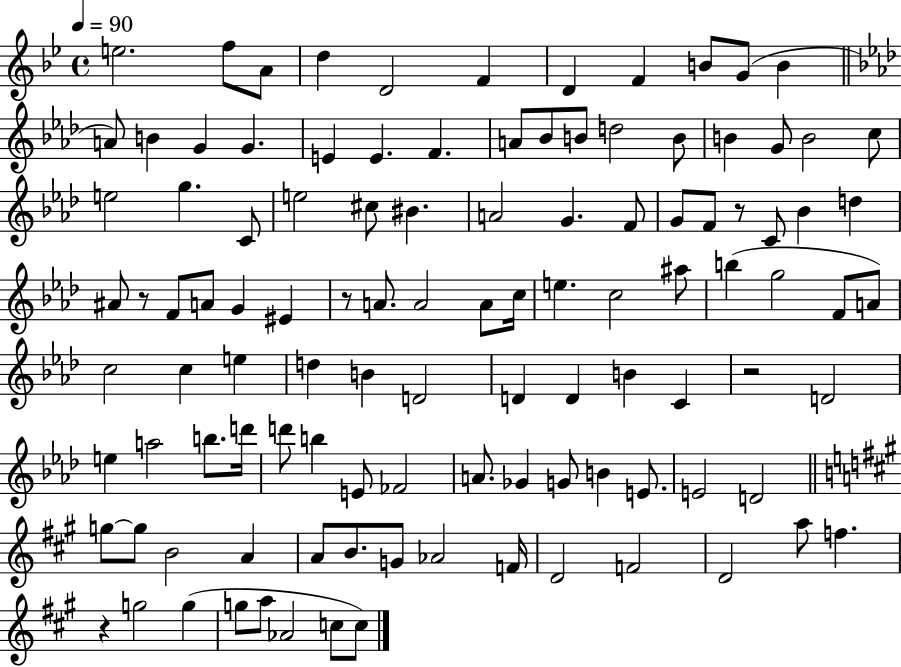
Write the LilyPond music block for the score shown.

{
  \clef treble
  \time 4/4
  \defaultTimeSignature
  \key bes \major
  \tempo 4 = 90
  e''2. f''8 a'8 | d''4 d'2 f'4 | d'4 f'4 b'8 g'8( b'4 | \bar "||" \break \key aes \major a'8) b'4 g'4 g'4. | e'4 e'4. f'4. | a'8 bes'8 b'8 d''2 b'8 | b'4 g'8 b'2 c''8 | \break e''2 g''4. c'8 | e''2 cis''8 bis'4. | a'2 g'4. f'8 | g'8 f'8 r8 c'8 bes'4 d''4 | \break ais'8 r8 f'8 a'8 g'4 eis'4 | r8 a'8. a'2 a'8 c''16 | e''4. c''2 ais''8 | b''4( g''2 f'8 a'8) | \break c''2 c''4 e''4 | d''4 b'4 d'2 | d'4 d'4 b'4 c'4 | r2 d'2 | \break e''4 a''2 b''8. d'''16 | d'''8 b''4 e'8 fes'2 | a'8. ges'4 g'8 b'4 e'8. | e'2 d'2 | \break \bar "||" \break \key a \major g''8~ g''8 b'2 a'4 | a'8 b'8. g'8 aes'2 f'16 | d'2 f'2 | d'2 a''8 f''4. | \break r4 g''2 g''4( | g''8 a''8 aes'2 c''8 c''8) | \bar "|."
}